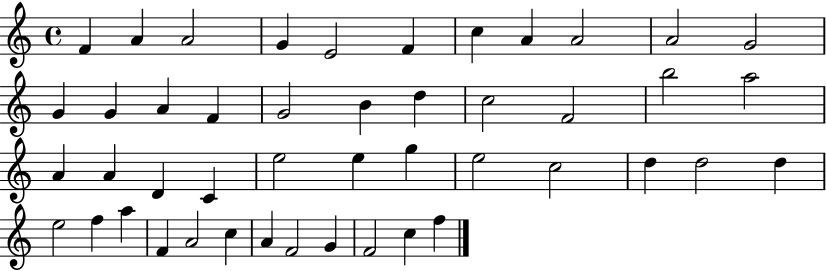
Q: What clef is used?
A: treble